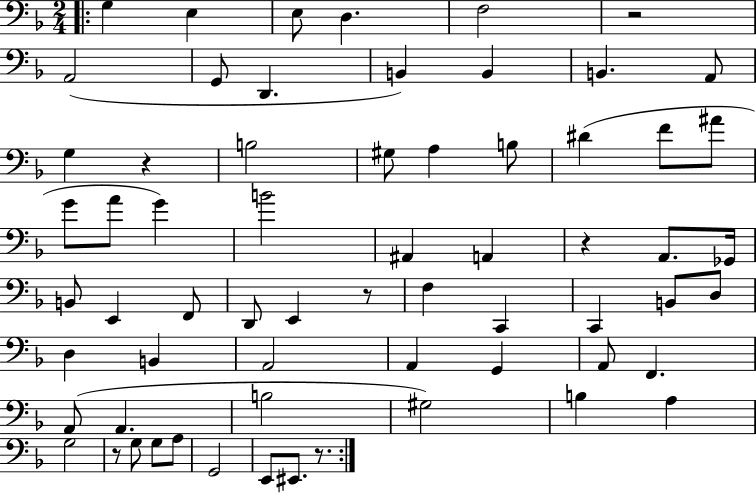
X:1
T:
M:2/4
L:1/8
K:F clef=bass
|: G,2 E,2 | E, D,3 | F,4 | z4 |
(A,,4 | G,, D,,3 | =B,,2) =B,,2 | =B,,3 A,, |
G,2 z2 | =B,4 | ^G, A,2 =B, | (^D2 F ^A |
G A G2) | =B4 | ^A,,2 =A,,2 | z2 A,,3/2 _G,,/2 |
=B,, E,,2 F,, | D,, E,,2 z | F,2 C,,2 | C,,2 =B,, D, |
D,2 =B,,2 | A,,4 | A,,2 G,,2 | A,, F,,3 |
(A,, A,,3 | =B,4 | ^G,4) | =B,2 A,2 |
G,4 | z G, G, A, | G,,4 | E,, ^E,,3/2 z3/2 :|